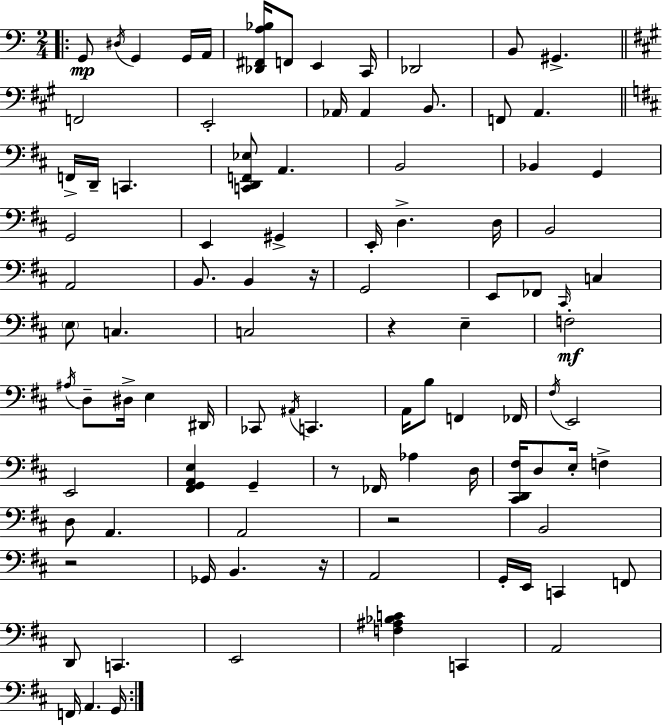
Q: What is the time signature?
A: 2/4